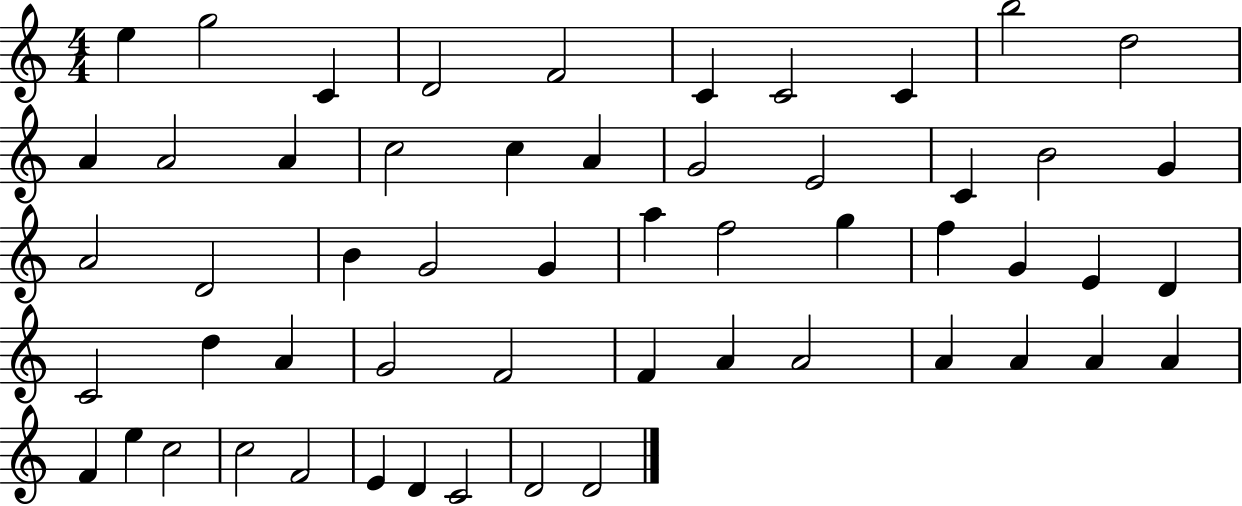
{
  \clef treble
  \numericTimeSignature
  \time 4/4
  \key c \major
  e''4 g''2 c'4 | d'2 f'2 | c'4 c'2 c'4 | b''2 d''2 | \break a'4 a'2 a'4 | c''2 c''4 a'4 | g'2 e'2 | c'4 b'2 g'4 | \break a'2 d'2 | b'4 g'2 g'4 | a''4 f''2 g''4 | f''4 g'4 e'4 d'4 | \break c'2 d''4 a'4 | g'2 f'2 | f'4 a'4 a'2 | a'4 a'4 a'4 a'4 | \break f'4 e''4 c''2 | c''2 f'2 | e'4 d'4 c'2 | d'2 d'2 | \break \bar "|."
}